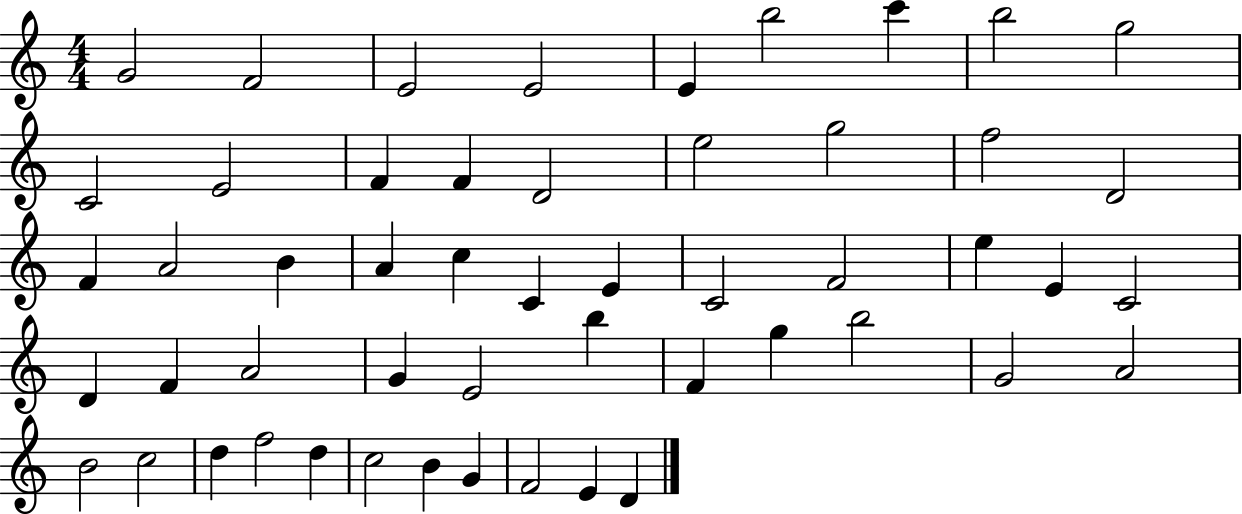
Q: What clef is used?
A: treble